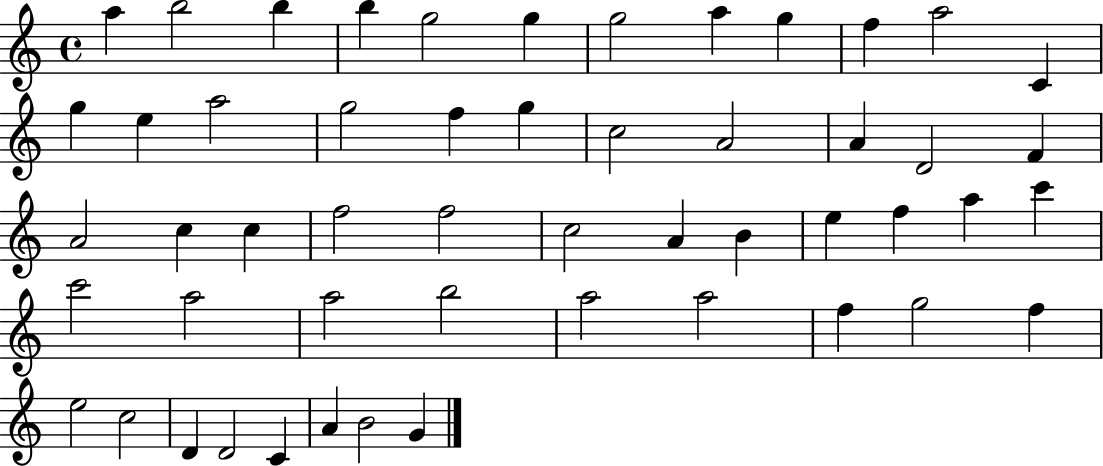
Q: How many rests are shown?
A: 0